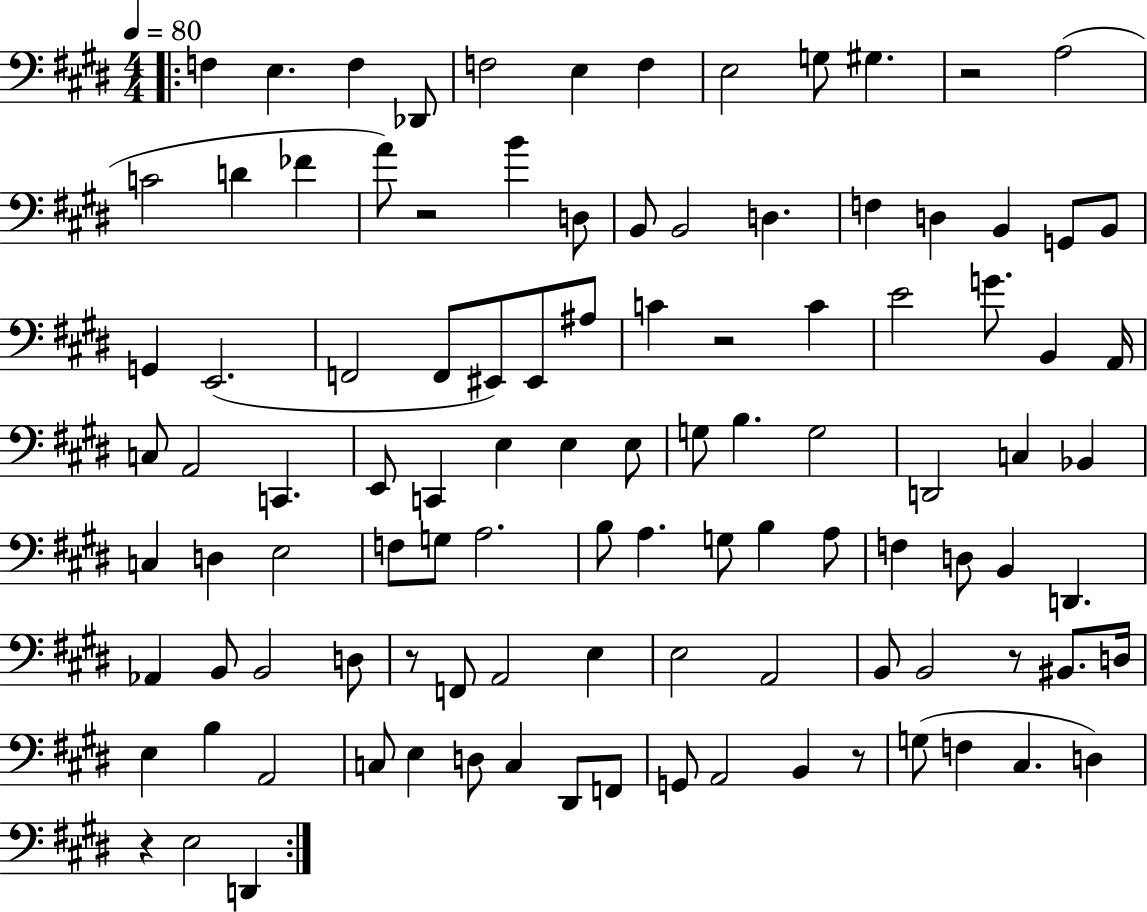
X:1
T:
M:4/4
L:1/8
Q:1/4=80
K:E clef=bass
|: =F,2 E,3 =F,2 _D,, | =F,4 E,2 =F,2 | E,4 =G, ^G,3 | z4 (A,4 |
=C4 =D2 _F2 | A) z4 B2 =D, | B,, B,,4 =D,3 | =F,2 =D,2 B,,2 =G,, B,, |
=G,,2 (E,,6 | =F,,4 =F,, ^E,,) ^E,, ^A, | =C2 z4 =C2 | E4 =G3/2 B,,2 A,,/2 |
=C, A,,4 =C,,3 | E,, =C,,2 E,2 E,2 E, | =G, B,3 =G,4 | =D,,4 =C,2 _B,,2 |
=C,2 =D,2 E,4 | =F, =G, A,6 | B, A,3 =G, B,2 A, | =F,2 =D, B,,2 =D,,3 |
_A,,2 B,, B,,4 =D, | z =F,, A,,4 E,2 | E,4 A,,4 | B,, B,,4 z ^B,,3/2 =D,/2 |
E,2 B,2 A,,4 | =C, E,2 =D, =C,2 ^D,, =F,, | =G,, A,,4 B,,2 z | (=G, =F,2 C,3 =D,2) |
z2 E,4 =D,,2 :|